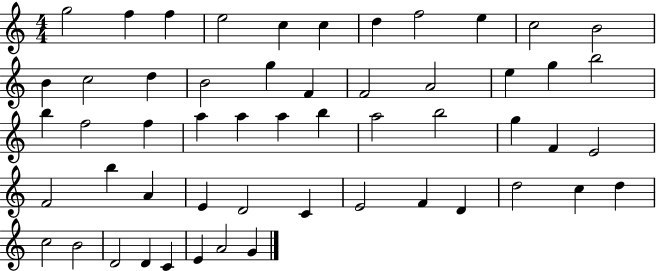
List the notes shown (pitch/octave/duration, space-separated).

G5/h F5/q F5/q E5/h C5/q C5/q D5/q F5/h E5/q C5/h B4/h B4/q C5/h D5/q B4/h G5/q F4/q F4/h A4/h E5/q G5/q B5/h B5/q F5/h F5/q A5/q A5/q A5/q B5/q A5/h B5/h G5/q F4/q E4/h F4/h B5/q A4/q E4/q D4/h C4/q E4/h F4/q D4/q D5/h C5/q D5/q C5/h B4/h D4/h D4/q C4/q E4/q A4/h G4/q